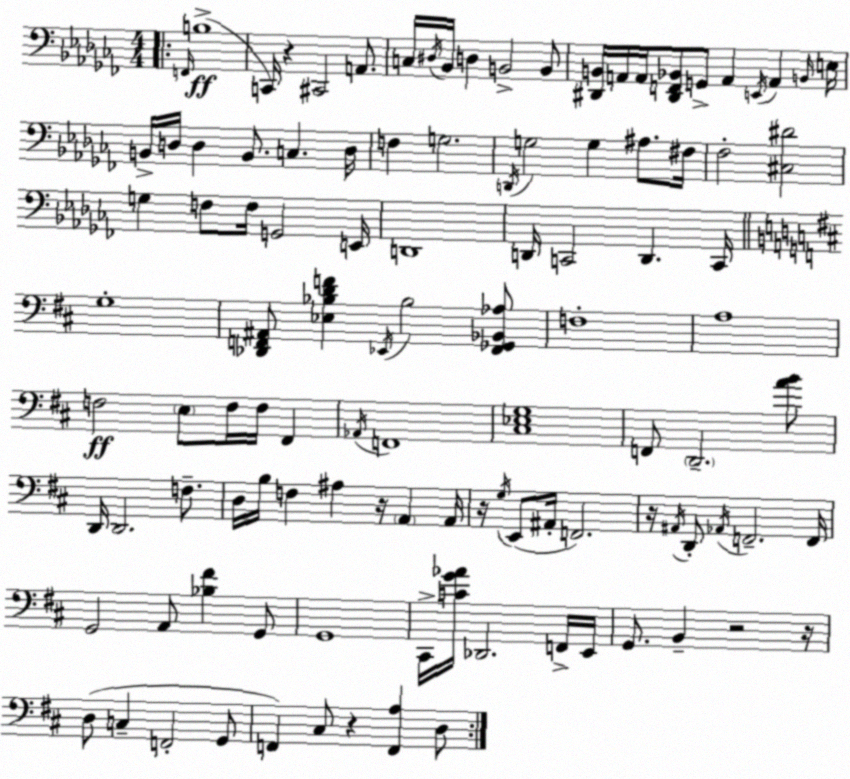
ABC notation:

X:1
T:
M:4/4
L:1/8
K:Abm clef=bass
|: {=F,,/2} (!ff!!accent!=B,8 | =C,,/2) z2 ^C,,4 =A,,3/2 | =C,/2 {/^D,/2} B,,/2 =D,2 !accent!=B,,4 =B,, | [^D,,=B,,]/2 =A,,/2 =A,,/2 [^D,,=F,,_B,,] !accent!=G,, =A,,2 {/=E,,/2} =A,,2 {=B,,/2} =E,/2 |
!accent!=B,,/2 =D,/2 =D,2 =B,,3/2 =C,3 =D,/2 | =F,2 =G,6 | {/=D,,/2} =G,4 =G,2 ^A,3/2 ^F,/2 | .F,4 [^C,^D]4 |
=G,2 =F, =F,/2 =G,,4 =E,,/2 | =D,,8 | =D,,/2 =C,,4 =D,,3 =C,,/2 ||
K:Bm clef=bass
.G,8 | [_D,,=F,,^A,,] [_E,_B,=D=F]2 {/_E,,/2} _B,4 [=F,,_G,,_B,,_A,] | .=F,8 | A,8 |
!ff!=F,4 E, =F,/2 =F,/2 ^F,,2 | {/_A,,/2} =F,,8 | [C,_E,G,]8 | =F,, !tenuto!D,,6 [AB] |
D,,/2 D,,6 !tenuto!=F,3/2 | D,/2 B,/2 =F,2 ^A,2 z/2 =A,,2 =A,,/2 | z/2 {/G,/2} (E,, .^A,,/2 =F,,6) | z/2 {/^A,,/2} .D,, {/_A,,/2} !tenuto!=F,,6 =F,,/2 |
G,,4 A,, [_B,F]2 G,, | G,,8 | !accent!C,,/2 [=CG_A]/2 _D,,6 !accent!=F,,/2 E,,/2 | G,,3/2 !tenuto!B,,2 z4 z/2 |
(D, !tenuto!=C,2 .=F,,4 G,, | =F,,2) C, z2 [=F,,A,]2 D, :|